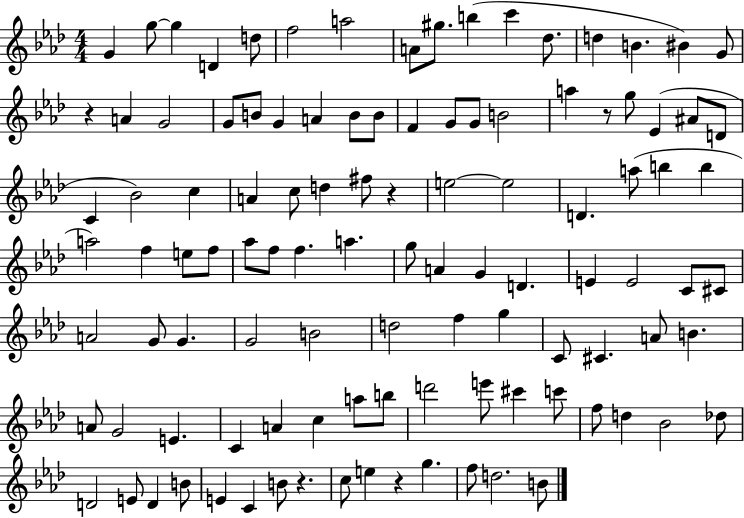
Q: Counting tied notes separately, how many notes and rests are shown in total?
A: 108